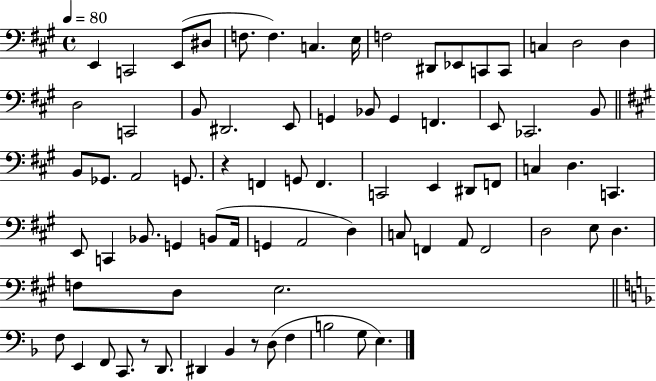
X:1
T:
M:C
L:1/8
Q:1/4=80
K:A clef=bass
E,,2 =C,,4 (E,, ^D, | =F,3/2 =F,3) =C,3 E,/2 | =F,4 ^D,, _E,, =C,, =C,, | =C,2 D,4 D,2 |
D,4 =C,,4 | B,, ^D,,6 E,, | =G,,2 _B,, =G,,2 =F,,3 | E,, _C,,6 B,, ||
K:A clef=bass
B,, _G,,3/2 A,,4 =G,,3/2 | z2 =F,,2 =G,, =F,,3 | =C,,4 E,,2 ^D,, =F,, | =C,2 D,3 =C,,3 |
E,, =C,,2 _B,,3/2 =G,,2 (=B,, A,,/2 | =G,,2 A,,4 D,2) | =C, =F,,2 A,, =F,,4 | D,4 E, D,3 |
=F, D, E,6 ||
K:F clef=bass
F, E,,2 F,, C,,3/2 z D,,3/2 | ^D,,2 B,,2 z (=D, F,2 | =B,4 G, E,3) |]